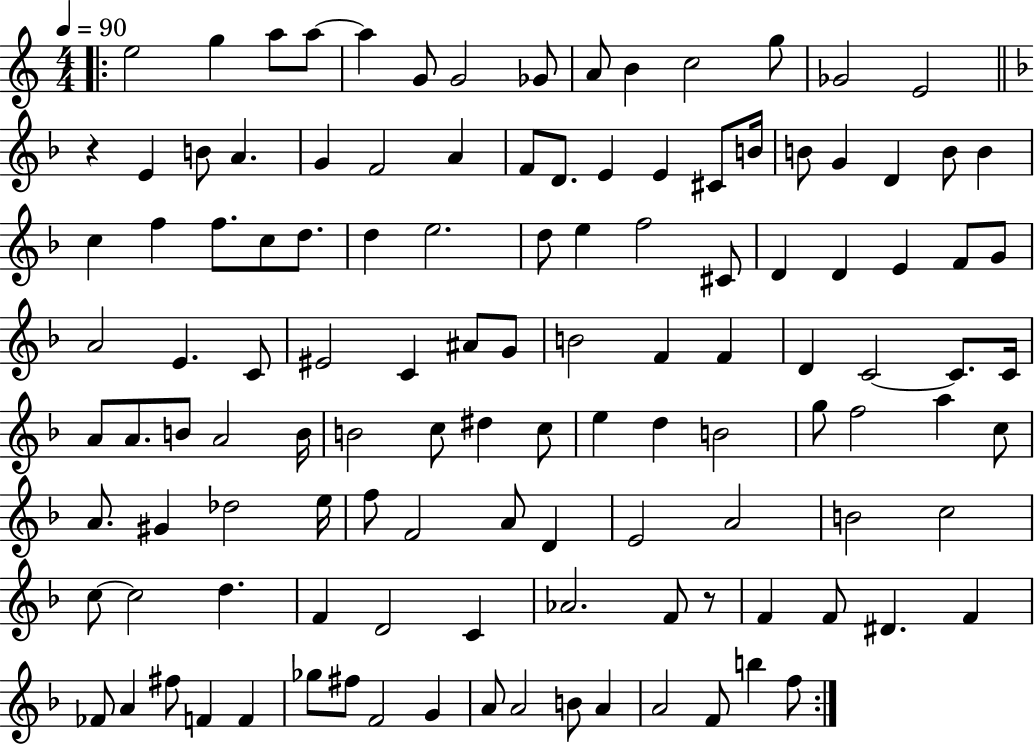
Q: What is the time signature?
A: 4/4